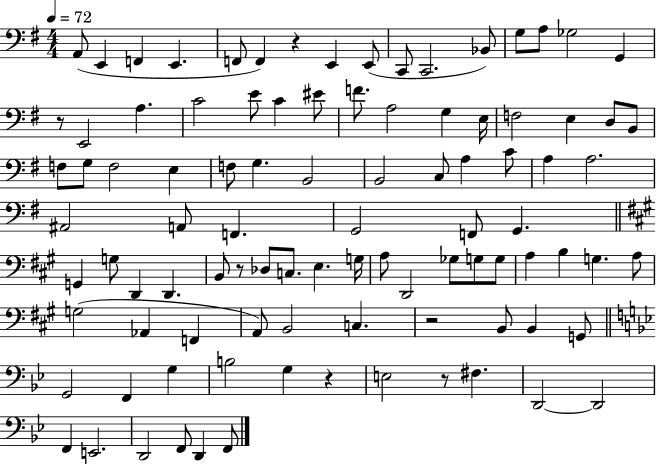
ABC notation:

X:1
T:
M:4/4
L:1/8
Q:1/4=72
K:G clef=bass
(A,, E,,2 =F,,2 E,,3 | =F,, =F,,2) z2 E,,2 (E,, | C,, C,,6 _B,,) | G, A, _G,4 =G,,2 |
z E,,4 A,3 | C4 E C2 ^E | =F3/2 A,4 G,2 E,/2 | =F,4 E,2 D, B,, |
=F, G, =F,4 E,2 | =F, G,3 B,,4 | B,,4 C, A,2 C | A,2 A,6 |
^A,,4 =A,, =F,,3 | G,,4 =F,, G,,3 ||
K:A clef=bass
=G,,2 =G, D,,2 D,,3 | B,, z _D, =C,3/2 E,3 =G,/2 | A, D,,4 _G, =G, =G, | A,2 B,2 =G,3 A, |
(=G,4 _A,,2 =F,,2 | A,,) B,,4 =C,3 | z4 B,, B,,2 =G,, ||
K:Bb clef=bass
G,,4 F,,2 G,2 | =B,4 G,2 z2 | =E,4 z ^F,3 | D,,4- D,,4 |
F,,2 =E,,6 | D,,4 F,, D,,2 F,, |]